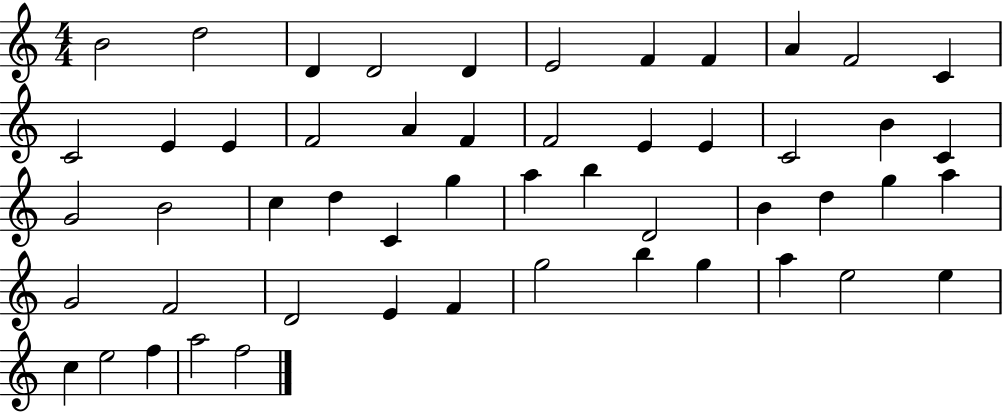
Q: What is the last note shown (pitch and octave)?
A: F5